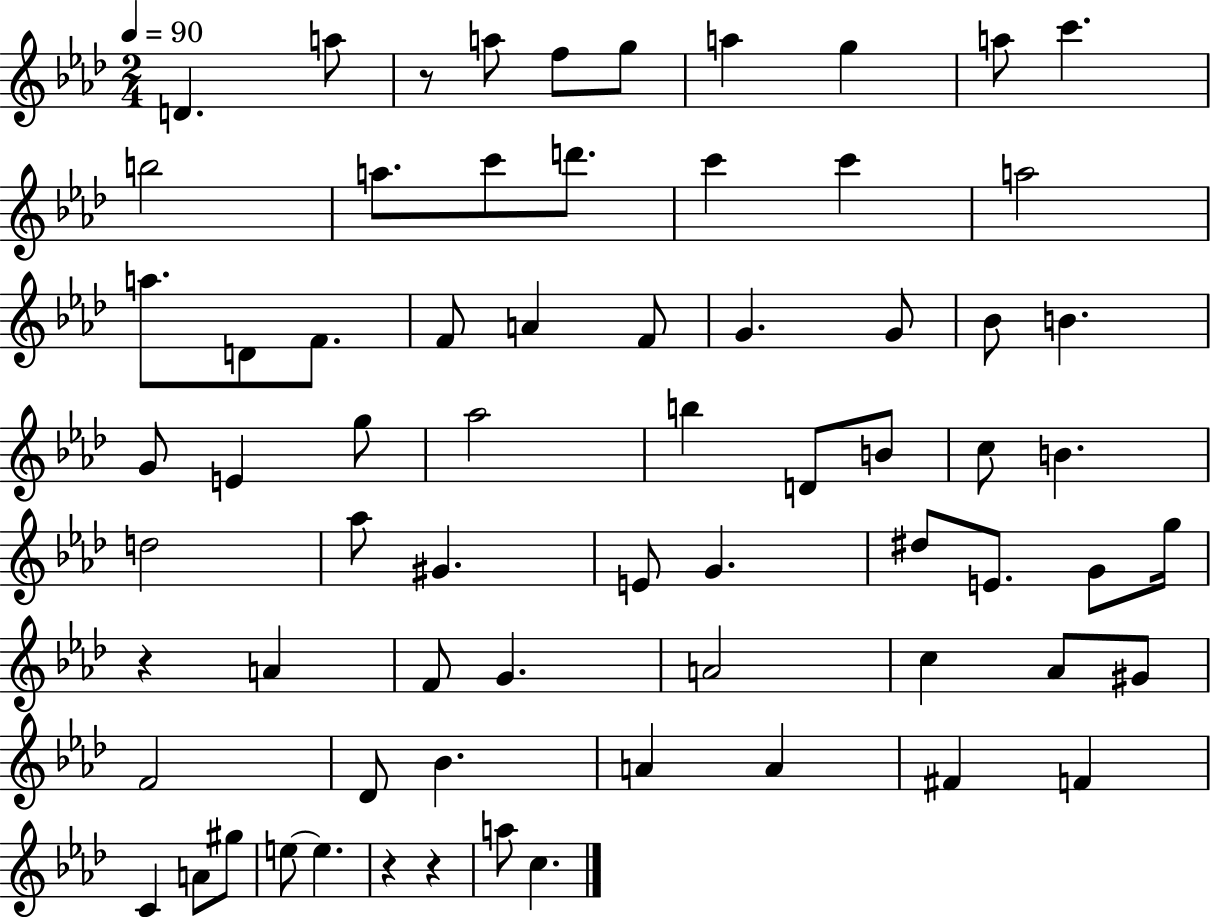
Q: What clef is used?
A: treble